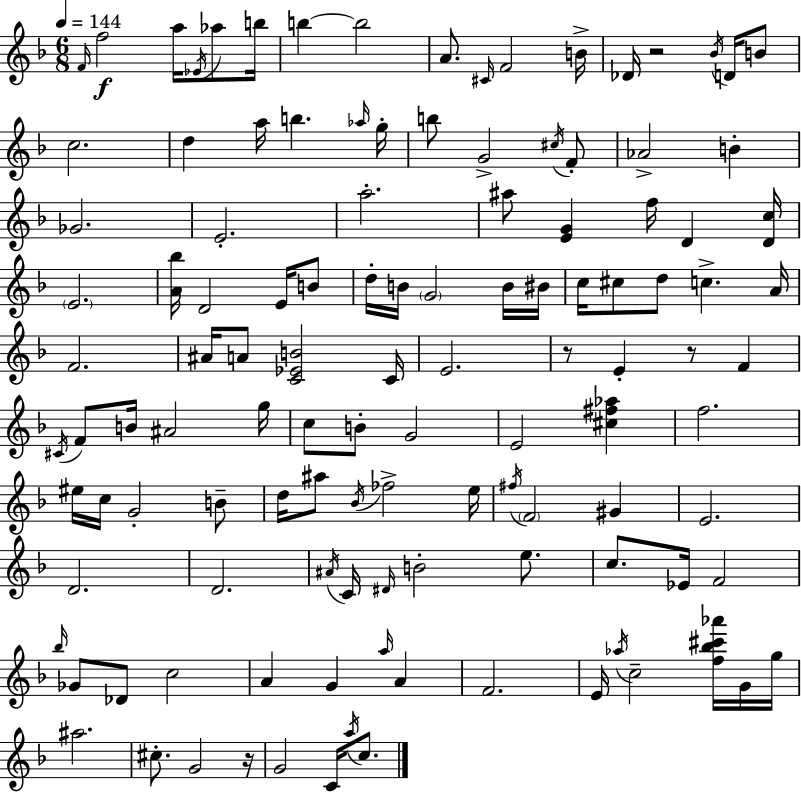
{
  \clef treble
  \numericTimeSignature
  \time 6/8
  \key d \minor
  \tempo 4 = 144
  \grace { f'16 }\f f''2 a''16 \acciaccatura { ees'16 } aes''8 b''16 | b''4~ b''2 | a'8. \grace { cis'16 } f'2 b'16-> | des'16 r2 \acciaccatura { bes'16 } d'16 b'8 | \break c''2. | d''4 a''16 b''4. \grace { aes''16 } g''16-. | b''8 g'2-> \acciaccatura { cis''16 } f'8-. | aes'2-> b'4-. | \break ges'2. | e'2.-. | a''2.-. | ais''8 <e' g'>4 f''16 d'4 <d' c''>16 | \break \parenthesize e'2. | <a' bes''>16 d'2 e'16 b'8 | d''16-. b'16 \parenthesize g'2 b'16 bis'16 | c''16 cis''8 d''8 c''4.-> a'16 | \break f'2. | ais'16 a'8 <c' ees' b'>2 c'16 | e'2. | r8 e'4-. r8 f'4 | \break \acciaccatura { cis'16 } f'8 b'16 ais'2 g''16 | c''8 b'8-. g'2 | e'2 <cis'' fis'' aes''>4 | f''2. | \break eis''16 c''16 g'2-. b'8-- | d''16 ais''8 \acciaccatura { bes'16 } fes''2-> e''16 | \acciaccatura { fis''16 } \parenthesize f'2 gis'4 | e'2. | \break d'2. | d'2. | \acciaccatura { ais'16 } c'16 \grace { dis'16 } b'2-. e''8. | c''8. ees'16 f'2 | \break \grace { bes''16 } ges'8 des'8 c''2 | a'4 g'4 \grace { a''16 } a'4 | f'2. | e'16 \acciaccatura { aes''16 } c''2-- <f'' bes'' cis''' aes'''>16 g'16 g''16 | \break ais''2. | cis''8.-. g'2 r16 | g'2 c'16 \acciaccatura { a''16 } c''8. | \bar "|."
}